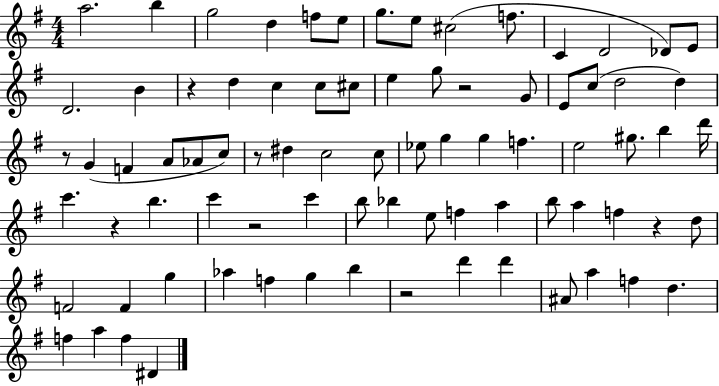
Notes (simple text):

A5/h. B5/q G5/h D5/q F5/e E5/e G5/e. E5/e C#5/h F5/e. C4/q D4/h Db4/e E4/e D4/h. B4/q R/q D5/q C5/q C5/e C#5/e E5/q G5/e R/h G4/e E4/e C5/e D5/h D5/q R/e G4/q F4/q A4/e Ab4/e C5/e R/e D#5/q C5/h C5/e Eb5/e G5/q G5/q F5/q. E5/h G#5/e. B5/q D6/s C6/q. R/q B5/q. C6/q R/h C6/q B5/e Bb5/q E5/e F5/q A5/q B5/e A5/q F5/q R/q D5/e F4/h F4/q G5/q Ab5/q F5/q G5/q B5/q R/h D6/q D6/q A#4/e A5/q F5/q D5/q. F5/q A5/q F5/q D#4/q